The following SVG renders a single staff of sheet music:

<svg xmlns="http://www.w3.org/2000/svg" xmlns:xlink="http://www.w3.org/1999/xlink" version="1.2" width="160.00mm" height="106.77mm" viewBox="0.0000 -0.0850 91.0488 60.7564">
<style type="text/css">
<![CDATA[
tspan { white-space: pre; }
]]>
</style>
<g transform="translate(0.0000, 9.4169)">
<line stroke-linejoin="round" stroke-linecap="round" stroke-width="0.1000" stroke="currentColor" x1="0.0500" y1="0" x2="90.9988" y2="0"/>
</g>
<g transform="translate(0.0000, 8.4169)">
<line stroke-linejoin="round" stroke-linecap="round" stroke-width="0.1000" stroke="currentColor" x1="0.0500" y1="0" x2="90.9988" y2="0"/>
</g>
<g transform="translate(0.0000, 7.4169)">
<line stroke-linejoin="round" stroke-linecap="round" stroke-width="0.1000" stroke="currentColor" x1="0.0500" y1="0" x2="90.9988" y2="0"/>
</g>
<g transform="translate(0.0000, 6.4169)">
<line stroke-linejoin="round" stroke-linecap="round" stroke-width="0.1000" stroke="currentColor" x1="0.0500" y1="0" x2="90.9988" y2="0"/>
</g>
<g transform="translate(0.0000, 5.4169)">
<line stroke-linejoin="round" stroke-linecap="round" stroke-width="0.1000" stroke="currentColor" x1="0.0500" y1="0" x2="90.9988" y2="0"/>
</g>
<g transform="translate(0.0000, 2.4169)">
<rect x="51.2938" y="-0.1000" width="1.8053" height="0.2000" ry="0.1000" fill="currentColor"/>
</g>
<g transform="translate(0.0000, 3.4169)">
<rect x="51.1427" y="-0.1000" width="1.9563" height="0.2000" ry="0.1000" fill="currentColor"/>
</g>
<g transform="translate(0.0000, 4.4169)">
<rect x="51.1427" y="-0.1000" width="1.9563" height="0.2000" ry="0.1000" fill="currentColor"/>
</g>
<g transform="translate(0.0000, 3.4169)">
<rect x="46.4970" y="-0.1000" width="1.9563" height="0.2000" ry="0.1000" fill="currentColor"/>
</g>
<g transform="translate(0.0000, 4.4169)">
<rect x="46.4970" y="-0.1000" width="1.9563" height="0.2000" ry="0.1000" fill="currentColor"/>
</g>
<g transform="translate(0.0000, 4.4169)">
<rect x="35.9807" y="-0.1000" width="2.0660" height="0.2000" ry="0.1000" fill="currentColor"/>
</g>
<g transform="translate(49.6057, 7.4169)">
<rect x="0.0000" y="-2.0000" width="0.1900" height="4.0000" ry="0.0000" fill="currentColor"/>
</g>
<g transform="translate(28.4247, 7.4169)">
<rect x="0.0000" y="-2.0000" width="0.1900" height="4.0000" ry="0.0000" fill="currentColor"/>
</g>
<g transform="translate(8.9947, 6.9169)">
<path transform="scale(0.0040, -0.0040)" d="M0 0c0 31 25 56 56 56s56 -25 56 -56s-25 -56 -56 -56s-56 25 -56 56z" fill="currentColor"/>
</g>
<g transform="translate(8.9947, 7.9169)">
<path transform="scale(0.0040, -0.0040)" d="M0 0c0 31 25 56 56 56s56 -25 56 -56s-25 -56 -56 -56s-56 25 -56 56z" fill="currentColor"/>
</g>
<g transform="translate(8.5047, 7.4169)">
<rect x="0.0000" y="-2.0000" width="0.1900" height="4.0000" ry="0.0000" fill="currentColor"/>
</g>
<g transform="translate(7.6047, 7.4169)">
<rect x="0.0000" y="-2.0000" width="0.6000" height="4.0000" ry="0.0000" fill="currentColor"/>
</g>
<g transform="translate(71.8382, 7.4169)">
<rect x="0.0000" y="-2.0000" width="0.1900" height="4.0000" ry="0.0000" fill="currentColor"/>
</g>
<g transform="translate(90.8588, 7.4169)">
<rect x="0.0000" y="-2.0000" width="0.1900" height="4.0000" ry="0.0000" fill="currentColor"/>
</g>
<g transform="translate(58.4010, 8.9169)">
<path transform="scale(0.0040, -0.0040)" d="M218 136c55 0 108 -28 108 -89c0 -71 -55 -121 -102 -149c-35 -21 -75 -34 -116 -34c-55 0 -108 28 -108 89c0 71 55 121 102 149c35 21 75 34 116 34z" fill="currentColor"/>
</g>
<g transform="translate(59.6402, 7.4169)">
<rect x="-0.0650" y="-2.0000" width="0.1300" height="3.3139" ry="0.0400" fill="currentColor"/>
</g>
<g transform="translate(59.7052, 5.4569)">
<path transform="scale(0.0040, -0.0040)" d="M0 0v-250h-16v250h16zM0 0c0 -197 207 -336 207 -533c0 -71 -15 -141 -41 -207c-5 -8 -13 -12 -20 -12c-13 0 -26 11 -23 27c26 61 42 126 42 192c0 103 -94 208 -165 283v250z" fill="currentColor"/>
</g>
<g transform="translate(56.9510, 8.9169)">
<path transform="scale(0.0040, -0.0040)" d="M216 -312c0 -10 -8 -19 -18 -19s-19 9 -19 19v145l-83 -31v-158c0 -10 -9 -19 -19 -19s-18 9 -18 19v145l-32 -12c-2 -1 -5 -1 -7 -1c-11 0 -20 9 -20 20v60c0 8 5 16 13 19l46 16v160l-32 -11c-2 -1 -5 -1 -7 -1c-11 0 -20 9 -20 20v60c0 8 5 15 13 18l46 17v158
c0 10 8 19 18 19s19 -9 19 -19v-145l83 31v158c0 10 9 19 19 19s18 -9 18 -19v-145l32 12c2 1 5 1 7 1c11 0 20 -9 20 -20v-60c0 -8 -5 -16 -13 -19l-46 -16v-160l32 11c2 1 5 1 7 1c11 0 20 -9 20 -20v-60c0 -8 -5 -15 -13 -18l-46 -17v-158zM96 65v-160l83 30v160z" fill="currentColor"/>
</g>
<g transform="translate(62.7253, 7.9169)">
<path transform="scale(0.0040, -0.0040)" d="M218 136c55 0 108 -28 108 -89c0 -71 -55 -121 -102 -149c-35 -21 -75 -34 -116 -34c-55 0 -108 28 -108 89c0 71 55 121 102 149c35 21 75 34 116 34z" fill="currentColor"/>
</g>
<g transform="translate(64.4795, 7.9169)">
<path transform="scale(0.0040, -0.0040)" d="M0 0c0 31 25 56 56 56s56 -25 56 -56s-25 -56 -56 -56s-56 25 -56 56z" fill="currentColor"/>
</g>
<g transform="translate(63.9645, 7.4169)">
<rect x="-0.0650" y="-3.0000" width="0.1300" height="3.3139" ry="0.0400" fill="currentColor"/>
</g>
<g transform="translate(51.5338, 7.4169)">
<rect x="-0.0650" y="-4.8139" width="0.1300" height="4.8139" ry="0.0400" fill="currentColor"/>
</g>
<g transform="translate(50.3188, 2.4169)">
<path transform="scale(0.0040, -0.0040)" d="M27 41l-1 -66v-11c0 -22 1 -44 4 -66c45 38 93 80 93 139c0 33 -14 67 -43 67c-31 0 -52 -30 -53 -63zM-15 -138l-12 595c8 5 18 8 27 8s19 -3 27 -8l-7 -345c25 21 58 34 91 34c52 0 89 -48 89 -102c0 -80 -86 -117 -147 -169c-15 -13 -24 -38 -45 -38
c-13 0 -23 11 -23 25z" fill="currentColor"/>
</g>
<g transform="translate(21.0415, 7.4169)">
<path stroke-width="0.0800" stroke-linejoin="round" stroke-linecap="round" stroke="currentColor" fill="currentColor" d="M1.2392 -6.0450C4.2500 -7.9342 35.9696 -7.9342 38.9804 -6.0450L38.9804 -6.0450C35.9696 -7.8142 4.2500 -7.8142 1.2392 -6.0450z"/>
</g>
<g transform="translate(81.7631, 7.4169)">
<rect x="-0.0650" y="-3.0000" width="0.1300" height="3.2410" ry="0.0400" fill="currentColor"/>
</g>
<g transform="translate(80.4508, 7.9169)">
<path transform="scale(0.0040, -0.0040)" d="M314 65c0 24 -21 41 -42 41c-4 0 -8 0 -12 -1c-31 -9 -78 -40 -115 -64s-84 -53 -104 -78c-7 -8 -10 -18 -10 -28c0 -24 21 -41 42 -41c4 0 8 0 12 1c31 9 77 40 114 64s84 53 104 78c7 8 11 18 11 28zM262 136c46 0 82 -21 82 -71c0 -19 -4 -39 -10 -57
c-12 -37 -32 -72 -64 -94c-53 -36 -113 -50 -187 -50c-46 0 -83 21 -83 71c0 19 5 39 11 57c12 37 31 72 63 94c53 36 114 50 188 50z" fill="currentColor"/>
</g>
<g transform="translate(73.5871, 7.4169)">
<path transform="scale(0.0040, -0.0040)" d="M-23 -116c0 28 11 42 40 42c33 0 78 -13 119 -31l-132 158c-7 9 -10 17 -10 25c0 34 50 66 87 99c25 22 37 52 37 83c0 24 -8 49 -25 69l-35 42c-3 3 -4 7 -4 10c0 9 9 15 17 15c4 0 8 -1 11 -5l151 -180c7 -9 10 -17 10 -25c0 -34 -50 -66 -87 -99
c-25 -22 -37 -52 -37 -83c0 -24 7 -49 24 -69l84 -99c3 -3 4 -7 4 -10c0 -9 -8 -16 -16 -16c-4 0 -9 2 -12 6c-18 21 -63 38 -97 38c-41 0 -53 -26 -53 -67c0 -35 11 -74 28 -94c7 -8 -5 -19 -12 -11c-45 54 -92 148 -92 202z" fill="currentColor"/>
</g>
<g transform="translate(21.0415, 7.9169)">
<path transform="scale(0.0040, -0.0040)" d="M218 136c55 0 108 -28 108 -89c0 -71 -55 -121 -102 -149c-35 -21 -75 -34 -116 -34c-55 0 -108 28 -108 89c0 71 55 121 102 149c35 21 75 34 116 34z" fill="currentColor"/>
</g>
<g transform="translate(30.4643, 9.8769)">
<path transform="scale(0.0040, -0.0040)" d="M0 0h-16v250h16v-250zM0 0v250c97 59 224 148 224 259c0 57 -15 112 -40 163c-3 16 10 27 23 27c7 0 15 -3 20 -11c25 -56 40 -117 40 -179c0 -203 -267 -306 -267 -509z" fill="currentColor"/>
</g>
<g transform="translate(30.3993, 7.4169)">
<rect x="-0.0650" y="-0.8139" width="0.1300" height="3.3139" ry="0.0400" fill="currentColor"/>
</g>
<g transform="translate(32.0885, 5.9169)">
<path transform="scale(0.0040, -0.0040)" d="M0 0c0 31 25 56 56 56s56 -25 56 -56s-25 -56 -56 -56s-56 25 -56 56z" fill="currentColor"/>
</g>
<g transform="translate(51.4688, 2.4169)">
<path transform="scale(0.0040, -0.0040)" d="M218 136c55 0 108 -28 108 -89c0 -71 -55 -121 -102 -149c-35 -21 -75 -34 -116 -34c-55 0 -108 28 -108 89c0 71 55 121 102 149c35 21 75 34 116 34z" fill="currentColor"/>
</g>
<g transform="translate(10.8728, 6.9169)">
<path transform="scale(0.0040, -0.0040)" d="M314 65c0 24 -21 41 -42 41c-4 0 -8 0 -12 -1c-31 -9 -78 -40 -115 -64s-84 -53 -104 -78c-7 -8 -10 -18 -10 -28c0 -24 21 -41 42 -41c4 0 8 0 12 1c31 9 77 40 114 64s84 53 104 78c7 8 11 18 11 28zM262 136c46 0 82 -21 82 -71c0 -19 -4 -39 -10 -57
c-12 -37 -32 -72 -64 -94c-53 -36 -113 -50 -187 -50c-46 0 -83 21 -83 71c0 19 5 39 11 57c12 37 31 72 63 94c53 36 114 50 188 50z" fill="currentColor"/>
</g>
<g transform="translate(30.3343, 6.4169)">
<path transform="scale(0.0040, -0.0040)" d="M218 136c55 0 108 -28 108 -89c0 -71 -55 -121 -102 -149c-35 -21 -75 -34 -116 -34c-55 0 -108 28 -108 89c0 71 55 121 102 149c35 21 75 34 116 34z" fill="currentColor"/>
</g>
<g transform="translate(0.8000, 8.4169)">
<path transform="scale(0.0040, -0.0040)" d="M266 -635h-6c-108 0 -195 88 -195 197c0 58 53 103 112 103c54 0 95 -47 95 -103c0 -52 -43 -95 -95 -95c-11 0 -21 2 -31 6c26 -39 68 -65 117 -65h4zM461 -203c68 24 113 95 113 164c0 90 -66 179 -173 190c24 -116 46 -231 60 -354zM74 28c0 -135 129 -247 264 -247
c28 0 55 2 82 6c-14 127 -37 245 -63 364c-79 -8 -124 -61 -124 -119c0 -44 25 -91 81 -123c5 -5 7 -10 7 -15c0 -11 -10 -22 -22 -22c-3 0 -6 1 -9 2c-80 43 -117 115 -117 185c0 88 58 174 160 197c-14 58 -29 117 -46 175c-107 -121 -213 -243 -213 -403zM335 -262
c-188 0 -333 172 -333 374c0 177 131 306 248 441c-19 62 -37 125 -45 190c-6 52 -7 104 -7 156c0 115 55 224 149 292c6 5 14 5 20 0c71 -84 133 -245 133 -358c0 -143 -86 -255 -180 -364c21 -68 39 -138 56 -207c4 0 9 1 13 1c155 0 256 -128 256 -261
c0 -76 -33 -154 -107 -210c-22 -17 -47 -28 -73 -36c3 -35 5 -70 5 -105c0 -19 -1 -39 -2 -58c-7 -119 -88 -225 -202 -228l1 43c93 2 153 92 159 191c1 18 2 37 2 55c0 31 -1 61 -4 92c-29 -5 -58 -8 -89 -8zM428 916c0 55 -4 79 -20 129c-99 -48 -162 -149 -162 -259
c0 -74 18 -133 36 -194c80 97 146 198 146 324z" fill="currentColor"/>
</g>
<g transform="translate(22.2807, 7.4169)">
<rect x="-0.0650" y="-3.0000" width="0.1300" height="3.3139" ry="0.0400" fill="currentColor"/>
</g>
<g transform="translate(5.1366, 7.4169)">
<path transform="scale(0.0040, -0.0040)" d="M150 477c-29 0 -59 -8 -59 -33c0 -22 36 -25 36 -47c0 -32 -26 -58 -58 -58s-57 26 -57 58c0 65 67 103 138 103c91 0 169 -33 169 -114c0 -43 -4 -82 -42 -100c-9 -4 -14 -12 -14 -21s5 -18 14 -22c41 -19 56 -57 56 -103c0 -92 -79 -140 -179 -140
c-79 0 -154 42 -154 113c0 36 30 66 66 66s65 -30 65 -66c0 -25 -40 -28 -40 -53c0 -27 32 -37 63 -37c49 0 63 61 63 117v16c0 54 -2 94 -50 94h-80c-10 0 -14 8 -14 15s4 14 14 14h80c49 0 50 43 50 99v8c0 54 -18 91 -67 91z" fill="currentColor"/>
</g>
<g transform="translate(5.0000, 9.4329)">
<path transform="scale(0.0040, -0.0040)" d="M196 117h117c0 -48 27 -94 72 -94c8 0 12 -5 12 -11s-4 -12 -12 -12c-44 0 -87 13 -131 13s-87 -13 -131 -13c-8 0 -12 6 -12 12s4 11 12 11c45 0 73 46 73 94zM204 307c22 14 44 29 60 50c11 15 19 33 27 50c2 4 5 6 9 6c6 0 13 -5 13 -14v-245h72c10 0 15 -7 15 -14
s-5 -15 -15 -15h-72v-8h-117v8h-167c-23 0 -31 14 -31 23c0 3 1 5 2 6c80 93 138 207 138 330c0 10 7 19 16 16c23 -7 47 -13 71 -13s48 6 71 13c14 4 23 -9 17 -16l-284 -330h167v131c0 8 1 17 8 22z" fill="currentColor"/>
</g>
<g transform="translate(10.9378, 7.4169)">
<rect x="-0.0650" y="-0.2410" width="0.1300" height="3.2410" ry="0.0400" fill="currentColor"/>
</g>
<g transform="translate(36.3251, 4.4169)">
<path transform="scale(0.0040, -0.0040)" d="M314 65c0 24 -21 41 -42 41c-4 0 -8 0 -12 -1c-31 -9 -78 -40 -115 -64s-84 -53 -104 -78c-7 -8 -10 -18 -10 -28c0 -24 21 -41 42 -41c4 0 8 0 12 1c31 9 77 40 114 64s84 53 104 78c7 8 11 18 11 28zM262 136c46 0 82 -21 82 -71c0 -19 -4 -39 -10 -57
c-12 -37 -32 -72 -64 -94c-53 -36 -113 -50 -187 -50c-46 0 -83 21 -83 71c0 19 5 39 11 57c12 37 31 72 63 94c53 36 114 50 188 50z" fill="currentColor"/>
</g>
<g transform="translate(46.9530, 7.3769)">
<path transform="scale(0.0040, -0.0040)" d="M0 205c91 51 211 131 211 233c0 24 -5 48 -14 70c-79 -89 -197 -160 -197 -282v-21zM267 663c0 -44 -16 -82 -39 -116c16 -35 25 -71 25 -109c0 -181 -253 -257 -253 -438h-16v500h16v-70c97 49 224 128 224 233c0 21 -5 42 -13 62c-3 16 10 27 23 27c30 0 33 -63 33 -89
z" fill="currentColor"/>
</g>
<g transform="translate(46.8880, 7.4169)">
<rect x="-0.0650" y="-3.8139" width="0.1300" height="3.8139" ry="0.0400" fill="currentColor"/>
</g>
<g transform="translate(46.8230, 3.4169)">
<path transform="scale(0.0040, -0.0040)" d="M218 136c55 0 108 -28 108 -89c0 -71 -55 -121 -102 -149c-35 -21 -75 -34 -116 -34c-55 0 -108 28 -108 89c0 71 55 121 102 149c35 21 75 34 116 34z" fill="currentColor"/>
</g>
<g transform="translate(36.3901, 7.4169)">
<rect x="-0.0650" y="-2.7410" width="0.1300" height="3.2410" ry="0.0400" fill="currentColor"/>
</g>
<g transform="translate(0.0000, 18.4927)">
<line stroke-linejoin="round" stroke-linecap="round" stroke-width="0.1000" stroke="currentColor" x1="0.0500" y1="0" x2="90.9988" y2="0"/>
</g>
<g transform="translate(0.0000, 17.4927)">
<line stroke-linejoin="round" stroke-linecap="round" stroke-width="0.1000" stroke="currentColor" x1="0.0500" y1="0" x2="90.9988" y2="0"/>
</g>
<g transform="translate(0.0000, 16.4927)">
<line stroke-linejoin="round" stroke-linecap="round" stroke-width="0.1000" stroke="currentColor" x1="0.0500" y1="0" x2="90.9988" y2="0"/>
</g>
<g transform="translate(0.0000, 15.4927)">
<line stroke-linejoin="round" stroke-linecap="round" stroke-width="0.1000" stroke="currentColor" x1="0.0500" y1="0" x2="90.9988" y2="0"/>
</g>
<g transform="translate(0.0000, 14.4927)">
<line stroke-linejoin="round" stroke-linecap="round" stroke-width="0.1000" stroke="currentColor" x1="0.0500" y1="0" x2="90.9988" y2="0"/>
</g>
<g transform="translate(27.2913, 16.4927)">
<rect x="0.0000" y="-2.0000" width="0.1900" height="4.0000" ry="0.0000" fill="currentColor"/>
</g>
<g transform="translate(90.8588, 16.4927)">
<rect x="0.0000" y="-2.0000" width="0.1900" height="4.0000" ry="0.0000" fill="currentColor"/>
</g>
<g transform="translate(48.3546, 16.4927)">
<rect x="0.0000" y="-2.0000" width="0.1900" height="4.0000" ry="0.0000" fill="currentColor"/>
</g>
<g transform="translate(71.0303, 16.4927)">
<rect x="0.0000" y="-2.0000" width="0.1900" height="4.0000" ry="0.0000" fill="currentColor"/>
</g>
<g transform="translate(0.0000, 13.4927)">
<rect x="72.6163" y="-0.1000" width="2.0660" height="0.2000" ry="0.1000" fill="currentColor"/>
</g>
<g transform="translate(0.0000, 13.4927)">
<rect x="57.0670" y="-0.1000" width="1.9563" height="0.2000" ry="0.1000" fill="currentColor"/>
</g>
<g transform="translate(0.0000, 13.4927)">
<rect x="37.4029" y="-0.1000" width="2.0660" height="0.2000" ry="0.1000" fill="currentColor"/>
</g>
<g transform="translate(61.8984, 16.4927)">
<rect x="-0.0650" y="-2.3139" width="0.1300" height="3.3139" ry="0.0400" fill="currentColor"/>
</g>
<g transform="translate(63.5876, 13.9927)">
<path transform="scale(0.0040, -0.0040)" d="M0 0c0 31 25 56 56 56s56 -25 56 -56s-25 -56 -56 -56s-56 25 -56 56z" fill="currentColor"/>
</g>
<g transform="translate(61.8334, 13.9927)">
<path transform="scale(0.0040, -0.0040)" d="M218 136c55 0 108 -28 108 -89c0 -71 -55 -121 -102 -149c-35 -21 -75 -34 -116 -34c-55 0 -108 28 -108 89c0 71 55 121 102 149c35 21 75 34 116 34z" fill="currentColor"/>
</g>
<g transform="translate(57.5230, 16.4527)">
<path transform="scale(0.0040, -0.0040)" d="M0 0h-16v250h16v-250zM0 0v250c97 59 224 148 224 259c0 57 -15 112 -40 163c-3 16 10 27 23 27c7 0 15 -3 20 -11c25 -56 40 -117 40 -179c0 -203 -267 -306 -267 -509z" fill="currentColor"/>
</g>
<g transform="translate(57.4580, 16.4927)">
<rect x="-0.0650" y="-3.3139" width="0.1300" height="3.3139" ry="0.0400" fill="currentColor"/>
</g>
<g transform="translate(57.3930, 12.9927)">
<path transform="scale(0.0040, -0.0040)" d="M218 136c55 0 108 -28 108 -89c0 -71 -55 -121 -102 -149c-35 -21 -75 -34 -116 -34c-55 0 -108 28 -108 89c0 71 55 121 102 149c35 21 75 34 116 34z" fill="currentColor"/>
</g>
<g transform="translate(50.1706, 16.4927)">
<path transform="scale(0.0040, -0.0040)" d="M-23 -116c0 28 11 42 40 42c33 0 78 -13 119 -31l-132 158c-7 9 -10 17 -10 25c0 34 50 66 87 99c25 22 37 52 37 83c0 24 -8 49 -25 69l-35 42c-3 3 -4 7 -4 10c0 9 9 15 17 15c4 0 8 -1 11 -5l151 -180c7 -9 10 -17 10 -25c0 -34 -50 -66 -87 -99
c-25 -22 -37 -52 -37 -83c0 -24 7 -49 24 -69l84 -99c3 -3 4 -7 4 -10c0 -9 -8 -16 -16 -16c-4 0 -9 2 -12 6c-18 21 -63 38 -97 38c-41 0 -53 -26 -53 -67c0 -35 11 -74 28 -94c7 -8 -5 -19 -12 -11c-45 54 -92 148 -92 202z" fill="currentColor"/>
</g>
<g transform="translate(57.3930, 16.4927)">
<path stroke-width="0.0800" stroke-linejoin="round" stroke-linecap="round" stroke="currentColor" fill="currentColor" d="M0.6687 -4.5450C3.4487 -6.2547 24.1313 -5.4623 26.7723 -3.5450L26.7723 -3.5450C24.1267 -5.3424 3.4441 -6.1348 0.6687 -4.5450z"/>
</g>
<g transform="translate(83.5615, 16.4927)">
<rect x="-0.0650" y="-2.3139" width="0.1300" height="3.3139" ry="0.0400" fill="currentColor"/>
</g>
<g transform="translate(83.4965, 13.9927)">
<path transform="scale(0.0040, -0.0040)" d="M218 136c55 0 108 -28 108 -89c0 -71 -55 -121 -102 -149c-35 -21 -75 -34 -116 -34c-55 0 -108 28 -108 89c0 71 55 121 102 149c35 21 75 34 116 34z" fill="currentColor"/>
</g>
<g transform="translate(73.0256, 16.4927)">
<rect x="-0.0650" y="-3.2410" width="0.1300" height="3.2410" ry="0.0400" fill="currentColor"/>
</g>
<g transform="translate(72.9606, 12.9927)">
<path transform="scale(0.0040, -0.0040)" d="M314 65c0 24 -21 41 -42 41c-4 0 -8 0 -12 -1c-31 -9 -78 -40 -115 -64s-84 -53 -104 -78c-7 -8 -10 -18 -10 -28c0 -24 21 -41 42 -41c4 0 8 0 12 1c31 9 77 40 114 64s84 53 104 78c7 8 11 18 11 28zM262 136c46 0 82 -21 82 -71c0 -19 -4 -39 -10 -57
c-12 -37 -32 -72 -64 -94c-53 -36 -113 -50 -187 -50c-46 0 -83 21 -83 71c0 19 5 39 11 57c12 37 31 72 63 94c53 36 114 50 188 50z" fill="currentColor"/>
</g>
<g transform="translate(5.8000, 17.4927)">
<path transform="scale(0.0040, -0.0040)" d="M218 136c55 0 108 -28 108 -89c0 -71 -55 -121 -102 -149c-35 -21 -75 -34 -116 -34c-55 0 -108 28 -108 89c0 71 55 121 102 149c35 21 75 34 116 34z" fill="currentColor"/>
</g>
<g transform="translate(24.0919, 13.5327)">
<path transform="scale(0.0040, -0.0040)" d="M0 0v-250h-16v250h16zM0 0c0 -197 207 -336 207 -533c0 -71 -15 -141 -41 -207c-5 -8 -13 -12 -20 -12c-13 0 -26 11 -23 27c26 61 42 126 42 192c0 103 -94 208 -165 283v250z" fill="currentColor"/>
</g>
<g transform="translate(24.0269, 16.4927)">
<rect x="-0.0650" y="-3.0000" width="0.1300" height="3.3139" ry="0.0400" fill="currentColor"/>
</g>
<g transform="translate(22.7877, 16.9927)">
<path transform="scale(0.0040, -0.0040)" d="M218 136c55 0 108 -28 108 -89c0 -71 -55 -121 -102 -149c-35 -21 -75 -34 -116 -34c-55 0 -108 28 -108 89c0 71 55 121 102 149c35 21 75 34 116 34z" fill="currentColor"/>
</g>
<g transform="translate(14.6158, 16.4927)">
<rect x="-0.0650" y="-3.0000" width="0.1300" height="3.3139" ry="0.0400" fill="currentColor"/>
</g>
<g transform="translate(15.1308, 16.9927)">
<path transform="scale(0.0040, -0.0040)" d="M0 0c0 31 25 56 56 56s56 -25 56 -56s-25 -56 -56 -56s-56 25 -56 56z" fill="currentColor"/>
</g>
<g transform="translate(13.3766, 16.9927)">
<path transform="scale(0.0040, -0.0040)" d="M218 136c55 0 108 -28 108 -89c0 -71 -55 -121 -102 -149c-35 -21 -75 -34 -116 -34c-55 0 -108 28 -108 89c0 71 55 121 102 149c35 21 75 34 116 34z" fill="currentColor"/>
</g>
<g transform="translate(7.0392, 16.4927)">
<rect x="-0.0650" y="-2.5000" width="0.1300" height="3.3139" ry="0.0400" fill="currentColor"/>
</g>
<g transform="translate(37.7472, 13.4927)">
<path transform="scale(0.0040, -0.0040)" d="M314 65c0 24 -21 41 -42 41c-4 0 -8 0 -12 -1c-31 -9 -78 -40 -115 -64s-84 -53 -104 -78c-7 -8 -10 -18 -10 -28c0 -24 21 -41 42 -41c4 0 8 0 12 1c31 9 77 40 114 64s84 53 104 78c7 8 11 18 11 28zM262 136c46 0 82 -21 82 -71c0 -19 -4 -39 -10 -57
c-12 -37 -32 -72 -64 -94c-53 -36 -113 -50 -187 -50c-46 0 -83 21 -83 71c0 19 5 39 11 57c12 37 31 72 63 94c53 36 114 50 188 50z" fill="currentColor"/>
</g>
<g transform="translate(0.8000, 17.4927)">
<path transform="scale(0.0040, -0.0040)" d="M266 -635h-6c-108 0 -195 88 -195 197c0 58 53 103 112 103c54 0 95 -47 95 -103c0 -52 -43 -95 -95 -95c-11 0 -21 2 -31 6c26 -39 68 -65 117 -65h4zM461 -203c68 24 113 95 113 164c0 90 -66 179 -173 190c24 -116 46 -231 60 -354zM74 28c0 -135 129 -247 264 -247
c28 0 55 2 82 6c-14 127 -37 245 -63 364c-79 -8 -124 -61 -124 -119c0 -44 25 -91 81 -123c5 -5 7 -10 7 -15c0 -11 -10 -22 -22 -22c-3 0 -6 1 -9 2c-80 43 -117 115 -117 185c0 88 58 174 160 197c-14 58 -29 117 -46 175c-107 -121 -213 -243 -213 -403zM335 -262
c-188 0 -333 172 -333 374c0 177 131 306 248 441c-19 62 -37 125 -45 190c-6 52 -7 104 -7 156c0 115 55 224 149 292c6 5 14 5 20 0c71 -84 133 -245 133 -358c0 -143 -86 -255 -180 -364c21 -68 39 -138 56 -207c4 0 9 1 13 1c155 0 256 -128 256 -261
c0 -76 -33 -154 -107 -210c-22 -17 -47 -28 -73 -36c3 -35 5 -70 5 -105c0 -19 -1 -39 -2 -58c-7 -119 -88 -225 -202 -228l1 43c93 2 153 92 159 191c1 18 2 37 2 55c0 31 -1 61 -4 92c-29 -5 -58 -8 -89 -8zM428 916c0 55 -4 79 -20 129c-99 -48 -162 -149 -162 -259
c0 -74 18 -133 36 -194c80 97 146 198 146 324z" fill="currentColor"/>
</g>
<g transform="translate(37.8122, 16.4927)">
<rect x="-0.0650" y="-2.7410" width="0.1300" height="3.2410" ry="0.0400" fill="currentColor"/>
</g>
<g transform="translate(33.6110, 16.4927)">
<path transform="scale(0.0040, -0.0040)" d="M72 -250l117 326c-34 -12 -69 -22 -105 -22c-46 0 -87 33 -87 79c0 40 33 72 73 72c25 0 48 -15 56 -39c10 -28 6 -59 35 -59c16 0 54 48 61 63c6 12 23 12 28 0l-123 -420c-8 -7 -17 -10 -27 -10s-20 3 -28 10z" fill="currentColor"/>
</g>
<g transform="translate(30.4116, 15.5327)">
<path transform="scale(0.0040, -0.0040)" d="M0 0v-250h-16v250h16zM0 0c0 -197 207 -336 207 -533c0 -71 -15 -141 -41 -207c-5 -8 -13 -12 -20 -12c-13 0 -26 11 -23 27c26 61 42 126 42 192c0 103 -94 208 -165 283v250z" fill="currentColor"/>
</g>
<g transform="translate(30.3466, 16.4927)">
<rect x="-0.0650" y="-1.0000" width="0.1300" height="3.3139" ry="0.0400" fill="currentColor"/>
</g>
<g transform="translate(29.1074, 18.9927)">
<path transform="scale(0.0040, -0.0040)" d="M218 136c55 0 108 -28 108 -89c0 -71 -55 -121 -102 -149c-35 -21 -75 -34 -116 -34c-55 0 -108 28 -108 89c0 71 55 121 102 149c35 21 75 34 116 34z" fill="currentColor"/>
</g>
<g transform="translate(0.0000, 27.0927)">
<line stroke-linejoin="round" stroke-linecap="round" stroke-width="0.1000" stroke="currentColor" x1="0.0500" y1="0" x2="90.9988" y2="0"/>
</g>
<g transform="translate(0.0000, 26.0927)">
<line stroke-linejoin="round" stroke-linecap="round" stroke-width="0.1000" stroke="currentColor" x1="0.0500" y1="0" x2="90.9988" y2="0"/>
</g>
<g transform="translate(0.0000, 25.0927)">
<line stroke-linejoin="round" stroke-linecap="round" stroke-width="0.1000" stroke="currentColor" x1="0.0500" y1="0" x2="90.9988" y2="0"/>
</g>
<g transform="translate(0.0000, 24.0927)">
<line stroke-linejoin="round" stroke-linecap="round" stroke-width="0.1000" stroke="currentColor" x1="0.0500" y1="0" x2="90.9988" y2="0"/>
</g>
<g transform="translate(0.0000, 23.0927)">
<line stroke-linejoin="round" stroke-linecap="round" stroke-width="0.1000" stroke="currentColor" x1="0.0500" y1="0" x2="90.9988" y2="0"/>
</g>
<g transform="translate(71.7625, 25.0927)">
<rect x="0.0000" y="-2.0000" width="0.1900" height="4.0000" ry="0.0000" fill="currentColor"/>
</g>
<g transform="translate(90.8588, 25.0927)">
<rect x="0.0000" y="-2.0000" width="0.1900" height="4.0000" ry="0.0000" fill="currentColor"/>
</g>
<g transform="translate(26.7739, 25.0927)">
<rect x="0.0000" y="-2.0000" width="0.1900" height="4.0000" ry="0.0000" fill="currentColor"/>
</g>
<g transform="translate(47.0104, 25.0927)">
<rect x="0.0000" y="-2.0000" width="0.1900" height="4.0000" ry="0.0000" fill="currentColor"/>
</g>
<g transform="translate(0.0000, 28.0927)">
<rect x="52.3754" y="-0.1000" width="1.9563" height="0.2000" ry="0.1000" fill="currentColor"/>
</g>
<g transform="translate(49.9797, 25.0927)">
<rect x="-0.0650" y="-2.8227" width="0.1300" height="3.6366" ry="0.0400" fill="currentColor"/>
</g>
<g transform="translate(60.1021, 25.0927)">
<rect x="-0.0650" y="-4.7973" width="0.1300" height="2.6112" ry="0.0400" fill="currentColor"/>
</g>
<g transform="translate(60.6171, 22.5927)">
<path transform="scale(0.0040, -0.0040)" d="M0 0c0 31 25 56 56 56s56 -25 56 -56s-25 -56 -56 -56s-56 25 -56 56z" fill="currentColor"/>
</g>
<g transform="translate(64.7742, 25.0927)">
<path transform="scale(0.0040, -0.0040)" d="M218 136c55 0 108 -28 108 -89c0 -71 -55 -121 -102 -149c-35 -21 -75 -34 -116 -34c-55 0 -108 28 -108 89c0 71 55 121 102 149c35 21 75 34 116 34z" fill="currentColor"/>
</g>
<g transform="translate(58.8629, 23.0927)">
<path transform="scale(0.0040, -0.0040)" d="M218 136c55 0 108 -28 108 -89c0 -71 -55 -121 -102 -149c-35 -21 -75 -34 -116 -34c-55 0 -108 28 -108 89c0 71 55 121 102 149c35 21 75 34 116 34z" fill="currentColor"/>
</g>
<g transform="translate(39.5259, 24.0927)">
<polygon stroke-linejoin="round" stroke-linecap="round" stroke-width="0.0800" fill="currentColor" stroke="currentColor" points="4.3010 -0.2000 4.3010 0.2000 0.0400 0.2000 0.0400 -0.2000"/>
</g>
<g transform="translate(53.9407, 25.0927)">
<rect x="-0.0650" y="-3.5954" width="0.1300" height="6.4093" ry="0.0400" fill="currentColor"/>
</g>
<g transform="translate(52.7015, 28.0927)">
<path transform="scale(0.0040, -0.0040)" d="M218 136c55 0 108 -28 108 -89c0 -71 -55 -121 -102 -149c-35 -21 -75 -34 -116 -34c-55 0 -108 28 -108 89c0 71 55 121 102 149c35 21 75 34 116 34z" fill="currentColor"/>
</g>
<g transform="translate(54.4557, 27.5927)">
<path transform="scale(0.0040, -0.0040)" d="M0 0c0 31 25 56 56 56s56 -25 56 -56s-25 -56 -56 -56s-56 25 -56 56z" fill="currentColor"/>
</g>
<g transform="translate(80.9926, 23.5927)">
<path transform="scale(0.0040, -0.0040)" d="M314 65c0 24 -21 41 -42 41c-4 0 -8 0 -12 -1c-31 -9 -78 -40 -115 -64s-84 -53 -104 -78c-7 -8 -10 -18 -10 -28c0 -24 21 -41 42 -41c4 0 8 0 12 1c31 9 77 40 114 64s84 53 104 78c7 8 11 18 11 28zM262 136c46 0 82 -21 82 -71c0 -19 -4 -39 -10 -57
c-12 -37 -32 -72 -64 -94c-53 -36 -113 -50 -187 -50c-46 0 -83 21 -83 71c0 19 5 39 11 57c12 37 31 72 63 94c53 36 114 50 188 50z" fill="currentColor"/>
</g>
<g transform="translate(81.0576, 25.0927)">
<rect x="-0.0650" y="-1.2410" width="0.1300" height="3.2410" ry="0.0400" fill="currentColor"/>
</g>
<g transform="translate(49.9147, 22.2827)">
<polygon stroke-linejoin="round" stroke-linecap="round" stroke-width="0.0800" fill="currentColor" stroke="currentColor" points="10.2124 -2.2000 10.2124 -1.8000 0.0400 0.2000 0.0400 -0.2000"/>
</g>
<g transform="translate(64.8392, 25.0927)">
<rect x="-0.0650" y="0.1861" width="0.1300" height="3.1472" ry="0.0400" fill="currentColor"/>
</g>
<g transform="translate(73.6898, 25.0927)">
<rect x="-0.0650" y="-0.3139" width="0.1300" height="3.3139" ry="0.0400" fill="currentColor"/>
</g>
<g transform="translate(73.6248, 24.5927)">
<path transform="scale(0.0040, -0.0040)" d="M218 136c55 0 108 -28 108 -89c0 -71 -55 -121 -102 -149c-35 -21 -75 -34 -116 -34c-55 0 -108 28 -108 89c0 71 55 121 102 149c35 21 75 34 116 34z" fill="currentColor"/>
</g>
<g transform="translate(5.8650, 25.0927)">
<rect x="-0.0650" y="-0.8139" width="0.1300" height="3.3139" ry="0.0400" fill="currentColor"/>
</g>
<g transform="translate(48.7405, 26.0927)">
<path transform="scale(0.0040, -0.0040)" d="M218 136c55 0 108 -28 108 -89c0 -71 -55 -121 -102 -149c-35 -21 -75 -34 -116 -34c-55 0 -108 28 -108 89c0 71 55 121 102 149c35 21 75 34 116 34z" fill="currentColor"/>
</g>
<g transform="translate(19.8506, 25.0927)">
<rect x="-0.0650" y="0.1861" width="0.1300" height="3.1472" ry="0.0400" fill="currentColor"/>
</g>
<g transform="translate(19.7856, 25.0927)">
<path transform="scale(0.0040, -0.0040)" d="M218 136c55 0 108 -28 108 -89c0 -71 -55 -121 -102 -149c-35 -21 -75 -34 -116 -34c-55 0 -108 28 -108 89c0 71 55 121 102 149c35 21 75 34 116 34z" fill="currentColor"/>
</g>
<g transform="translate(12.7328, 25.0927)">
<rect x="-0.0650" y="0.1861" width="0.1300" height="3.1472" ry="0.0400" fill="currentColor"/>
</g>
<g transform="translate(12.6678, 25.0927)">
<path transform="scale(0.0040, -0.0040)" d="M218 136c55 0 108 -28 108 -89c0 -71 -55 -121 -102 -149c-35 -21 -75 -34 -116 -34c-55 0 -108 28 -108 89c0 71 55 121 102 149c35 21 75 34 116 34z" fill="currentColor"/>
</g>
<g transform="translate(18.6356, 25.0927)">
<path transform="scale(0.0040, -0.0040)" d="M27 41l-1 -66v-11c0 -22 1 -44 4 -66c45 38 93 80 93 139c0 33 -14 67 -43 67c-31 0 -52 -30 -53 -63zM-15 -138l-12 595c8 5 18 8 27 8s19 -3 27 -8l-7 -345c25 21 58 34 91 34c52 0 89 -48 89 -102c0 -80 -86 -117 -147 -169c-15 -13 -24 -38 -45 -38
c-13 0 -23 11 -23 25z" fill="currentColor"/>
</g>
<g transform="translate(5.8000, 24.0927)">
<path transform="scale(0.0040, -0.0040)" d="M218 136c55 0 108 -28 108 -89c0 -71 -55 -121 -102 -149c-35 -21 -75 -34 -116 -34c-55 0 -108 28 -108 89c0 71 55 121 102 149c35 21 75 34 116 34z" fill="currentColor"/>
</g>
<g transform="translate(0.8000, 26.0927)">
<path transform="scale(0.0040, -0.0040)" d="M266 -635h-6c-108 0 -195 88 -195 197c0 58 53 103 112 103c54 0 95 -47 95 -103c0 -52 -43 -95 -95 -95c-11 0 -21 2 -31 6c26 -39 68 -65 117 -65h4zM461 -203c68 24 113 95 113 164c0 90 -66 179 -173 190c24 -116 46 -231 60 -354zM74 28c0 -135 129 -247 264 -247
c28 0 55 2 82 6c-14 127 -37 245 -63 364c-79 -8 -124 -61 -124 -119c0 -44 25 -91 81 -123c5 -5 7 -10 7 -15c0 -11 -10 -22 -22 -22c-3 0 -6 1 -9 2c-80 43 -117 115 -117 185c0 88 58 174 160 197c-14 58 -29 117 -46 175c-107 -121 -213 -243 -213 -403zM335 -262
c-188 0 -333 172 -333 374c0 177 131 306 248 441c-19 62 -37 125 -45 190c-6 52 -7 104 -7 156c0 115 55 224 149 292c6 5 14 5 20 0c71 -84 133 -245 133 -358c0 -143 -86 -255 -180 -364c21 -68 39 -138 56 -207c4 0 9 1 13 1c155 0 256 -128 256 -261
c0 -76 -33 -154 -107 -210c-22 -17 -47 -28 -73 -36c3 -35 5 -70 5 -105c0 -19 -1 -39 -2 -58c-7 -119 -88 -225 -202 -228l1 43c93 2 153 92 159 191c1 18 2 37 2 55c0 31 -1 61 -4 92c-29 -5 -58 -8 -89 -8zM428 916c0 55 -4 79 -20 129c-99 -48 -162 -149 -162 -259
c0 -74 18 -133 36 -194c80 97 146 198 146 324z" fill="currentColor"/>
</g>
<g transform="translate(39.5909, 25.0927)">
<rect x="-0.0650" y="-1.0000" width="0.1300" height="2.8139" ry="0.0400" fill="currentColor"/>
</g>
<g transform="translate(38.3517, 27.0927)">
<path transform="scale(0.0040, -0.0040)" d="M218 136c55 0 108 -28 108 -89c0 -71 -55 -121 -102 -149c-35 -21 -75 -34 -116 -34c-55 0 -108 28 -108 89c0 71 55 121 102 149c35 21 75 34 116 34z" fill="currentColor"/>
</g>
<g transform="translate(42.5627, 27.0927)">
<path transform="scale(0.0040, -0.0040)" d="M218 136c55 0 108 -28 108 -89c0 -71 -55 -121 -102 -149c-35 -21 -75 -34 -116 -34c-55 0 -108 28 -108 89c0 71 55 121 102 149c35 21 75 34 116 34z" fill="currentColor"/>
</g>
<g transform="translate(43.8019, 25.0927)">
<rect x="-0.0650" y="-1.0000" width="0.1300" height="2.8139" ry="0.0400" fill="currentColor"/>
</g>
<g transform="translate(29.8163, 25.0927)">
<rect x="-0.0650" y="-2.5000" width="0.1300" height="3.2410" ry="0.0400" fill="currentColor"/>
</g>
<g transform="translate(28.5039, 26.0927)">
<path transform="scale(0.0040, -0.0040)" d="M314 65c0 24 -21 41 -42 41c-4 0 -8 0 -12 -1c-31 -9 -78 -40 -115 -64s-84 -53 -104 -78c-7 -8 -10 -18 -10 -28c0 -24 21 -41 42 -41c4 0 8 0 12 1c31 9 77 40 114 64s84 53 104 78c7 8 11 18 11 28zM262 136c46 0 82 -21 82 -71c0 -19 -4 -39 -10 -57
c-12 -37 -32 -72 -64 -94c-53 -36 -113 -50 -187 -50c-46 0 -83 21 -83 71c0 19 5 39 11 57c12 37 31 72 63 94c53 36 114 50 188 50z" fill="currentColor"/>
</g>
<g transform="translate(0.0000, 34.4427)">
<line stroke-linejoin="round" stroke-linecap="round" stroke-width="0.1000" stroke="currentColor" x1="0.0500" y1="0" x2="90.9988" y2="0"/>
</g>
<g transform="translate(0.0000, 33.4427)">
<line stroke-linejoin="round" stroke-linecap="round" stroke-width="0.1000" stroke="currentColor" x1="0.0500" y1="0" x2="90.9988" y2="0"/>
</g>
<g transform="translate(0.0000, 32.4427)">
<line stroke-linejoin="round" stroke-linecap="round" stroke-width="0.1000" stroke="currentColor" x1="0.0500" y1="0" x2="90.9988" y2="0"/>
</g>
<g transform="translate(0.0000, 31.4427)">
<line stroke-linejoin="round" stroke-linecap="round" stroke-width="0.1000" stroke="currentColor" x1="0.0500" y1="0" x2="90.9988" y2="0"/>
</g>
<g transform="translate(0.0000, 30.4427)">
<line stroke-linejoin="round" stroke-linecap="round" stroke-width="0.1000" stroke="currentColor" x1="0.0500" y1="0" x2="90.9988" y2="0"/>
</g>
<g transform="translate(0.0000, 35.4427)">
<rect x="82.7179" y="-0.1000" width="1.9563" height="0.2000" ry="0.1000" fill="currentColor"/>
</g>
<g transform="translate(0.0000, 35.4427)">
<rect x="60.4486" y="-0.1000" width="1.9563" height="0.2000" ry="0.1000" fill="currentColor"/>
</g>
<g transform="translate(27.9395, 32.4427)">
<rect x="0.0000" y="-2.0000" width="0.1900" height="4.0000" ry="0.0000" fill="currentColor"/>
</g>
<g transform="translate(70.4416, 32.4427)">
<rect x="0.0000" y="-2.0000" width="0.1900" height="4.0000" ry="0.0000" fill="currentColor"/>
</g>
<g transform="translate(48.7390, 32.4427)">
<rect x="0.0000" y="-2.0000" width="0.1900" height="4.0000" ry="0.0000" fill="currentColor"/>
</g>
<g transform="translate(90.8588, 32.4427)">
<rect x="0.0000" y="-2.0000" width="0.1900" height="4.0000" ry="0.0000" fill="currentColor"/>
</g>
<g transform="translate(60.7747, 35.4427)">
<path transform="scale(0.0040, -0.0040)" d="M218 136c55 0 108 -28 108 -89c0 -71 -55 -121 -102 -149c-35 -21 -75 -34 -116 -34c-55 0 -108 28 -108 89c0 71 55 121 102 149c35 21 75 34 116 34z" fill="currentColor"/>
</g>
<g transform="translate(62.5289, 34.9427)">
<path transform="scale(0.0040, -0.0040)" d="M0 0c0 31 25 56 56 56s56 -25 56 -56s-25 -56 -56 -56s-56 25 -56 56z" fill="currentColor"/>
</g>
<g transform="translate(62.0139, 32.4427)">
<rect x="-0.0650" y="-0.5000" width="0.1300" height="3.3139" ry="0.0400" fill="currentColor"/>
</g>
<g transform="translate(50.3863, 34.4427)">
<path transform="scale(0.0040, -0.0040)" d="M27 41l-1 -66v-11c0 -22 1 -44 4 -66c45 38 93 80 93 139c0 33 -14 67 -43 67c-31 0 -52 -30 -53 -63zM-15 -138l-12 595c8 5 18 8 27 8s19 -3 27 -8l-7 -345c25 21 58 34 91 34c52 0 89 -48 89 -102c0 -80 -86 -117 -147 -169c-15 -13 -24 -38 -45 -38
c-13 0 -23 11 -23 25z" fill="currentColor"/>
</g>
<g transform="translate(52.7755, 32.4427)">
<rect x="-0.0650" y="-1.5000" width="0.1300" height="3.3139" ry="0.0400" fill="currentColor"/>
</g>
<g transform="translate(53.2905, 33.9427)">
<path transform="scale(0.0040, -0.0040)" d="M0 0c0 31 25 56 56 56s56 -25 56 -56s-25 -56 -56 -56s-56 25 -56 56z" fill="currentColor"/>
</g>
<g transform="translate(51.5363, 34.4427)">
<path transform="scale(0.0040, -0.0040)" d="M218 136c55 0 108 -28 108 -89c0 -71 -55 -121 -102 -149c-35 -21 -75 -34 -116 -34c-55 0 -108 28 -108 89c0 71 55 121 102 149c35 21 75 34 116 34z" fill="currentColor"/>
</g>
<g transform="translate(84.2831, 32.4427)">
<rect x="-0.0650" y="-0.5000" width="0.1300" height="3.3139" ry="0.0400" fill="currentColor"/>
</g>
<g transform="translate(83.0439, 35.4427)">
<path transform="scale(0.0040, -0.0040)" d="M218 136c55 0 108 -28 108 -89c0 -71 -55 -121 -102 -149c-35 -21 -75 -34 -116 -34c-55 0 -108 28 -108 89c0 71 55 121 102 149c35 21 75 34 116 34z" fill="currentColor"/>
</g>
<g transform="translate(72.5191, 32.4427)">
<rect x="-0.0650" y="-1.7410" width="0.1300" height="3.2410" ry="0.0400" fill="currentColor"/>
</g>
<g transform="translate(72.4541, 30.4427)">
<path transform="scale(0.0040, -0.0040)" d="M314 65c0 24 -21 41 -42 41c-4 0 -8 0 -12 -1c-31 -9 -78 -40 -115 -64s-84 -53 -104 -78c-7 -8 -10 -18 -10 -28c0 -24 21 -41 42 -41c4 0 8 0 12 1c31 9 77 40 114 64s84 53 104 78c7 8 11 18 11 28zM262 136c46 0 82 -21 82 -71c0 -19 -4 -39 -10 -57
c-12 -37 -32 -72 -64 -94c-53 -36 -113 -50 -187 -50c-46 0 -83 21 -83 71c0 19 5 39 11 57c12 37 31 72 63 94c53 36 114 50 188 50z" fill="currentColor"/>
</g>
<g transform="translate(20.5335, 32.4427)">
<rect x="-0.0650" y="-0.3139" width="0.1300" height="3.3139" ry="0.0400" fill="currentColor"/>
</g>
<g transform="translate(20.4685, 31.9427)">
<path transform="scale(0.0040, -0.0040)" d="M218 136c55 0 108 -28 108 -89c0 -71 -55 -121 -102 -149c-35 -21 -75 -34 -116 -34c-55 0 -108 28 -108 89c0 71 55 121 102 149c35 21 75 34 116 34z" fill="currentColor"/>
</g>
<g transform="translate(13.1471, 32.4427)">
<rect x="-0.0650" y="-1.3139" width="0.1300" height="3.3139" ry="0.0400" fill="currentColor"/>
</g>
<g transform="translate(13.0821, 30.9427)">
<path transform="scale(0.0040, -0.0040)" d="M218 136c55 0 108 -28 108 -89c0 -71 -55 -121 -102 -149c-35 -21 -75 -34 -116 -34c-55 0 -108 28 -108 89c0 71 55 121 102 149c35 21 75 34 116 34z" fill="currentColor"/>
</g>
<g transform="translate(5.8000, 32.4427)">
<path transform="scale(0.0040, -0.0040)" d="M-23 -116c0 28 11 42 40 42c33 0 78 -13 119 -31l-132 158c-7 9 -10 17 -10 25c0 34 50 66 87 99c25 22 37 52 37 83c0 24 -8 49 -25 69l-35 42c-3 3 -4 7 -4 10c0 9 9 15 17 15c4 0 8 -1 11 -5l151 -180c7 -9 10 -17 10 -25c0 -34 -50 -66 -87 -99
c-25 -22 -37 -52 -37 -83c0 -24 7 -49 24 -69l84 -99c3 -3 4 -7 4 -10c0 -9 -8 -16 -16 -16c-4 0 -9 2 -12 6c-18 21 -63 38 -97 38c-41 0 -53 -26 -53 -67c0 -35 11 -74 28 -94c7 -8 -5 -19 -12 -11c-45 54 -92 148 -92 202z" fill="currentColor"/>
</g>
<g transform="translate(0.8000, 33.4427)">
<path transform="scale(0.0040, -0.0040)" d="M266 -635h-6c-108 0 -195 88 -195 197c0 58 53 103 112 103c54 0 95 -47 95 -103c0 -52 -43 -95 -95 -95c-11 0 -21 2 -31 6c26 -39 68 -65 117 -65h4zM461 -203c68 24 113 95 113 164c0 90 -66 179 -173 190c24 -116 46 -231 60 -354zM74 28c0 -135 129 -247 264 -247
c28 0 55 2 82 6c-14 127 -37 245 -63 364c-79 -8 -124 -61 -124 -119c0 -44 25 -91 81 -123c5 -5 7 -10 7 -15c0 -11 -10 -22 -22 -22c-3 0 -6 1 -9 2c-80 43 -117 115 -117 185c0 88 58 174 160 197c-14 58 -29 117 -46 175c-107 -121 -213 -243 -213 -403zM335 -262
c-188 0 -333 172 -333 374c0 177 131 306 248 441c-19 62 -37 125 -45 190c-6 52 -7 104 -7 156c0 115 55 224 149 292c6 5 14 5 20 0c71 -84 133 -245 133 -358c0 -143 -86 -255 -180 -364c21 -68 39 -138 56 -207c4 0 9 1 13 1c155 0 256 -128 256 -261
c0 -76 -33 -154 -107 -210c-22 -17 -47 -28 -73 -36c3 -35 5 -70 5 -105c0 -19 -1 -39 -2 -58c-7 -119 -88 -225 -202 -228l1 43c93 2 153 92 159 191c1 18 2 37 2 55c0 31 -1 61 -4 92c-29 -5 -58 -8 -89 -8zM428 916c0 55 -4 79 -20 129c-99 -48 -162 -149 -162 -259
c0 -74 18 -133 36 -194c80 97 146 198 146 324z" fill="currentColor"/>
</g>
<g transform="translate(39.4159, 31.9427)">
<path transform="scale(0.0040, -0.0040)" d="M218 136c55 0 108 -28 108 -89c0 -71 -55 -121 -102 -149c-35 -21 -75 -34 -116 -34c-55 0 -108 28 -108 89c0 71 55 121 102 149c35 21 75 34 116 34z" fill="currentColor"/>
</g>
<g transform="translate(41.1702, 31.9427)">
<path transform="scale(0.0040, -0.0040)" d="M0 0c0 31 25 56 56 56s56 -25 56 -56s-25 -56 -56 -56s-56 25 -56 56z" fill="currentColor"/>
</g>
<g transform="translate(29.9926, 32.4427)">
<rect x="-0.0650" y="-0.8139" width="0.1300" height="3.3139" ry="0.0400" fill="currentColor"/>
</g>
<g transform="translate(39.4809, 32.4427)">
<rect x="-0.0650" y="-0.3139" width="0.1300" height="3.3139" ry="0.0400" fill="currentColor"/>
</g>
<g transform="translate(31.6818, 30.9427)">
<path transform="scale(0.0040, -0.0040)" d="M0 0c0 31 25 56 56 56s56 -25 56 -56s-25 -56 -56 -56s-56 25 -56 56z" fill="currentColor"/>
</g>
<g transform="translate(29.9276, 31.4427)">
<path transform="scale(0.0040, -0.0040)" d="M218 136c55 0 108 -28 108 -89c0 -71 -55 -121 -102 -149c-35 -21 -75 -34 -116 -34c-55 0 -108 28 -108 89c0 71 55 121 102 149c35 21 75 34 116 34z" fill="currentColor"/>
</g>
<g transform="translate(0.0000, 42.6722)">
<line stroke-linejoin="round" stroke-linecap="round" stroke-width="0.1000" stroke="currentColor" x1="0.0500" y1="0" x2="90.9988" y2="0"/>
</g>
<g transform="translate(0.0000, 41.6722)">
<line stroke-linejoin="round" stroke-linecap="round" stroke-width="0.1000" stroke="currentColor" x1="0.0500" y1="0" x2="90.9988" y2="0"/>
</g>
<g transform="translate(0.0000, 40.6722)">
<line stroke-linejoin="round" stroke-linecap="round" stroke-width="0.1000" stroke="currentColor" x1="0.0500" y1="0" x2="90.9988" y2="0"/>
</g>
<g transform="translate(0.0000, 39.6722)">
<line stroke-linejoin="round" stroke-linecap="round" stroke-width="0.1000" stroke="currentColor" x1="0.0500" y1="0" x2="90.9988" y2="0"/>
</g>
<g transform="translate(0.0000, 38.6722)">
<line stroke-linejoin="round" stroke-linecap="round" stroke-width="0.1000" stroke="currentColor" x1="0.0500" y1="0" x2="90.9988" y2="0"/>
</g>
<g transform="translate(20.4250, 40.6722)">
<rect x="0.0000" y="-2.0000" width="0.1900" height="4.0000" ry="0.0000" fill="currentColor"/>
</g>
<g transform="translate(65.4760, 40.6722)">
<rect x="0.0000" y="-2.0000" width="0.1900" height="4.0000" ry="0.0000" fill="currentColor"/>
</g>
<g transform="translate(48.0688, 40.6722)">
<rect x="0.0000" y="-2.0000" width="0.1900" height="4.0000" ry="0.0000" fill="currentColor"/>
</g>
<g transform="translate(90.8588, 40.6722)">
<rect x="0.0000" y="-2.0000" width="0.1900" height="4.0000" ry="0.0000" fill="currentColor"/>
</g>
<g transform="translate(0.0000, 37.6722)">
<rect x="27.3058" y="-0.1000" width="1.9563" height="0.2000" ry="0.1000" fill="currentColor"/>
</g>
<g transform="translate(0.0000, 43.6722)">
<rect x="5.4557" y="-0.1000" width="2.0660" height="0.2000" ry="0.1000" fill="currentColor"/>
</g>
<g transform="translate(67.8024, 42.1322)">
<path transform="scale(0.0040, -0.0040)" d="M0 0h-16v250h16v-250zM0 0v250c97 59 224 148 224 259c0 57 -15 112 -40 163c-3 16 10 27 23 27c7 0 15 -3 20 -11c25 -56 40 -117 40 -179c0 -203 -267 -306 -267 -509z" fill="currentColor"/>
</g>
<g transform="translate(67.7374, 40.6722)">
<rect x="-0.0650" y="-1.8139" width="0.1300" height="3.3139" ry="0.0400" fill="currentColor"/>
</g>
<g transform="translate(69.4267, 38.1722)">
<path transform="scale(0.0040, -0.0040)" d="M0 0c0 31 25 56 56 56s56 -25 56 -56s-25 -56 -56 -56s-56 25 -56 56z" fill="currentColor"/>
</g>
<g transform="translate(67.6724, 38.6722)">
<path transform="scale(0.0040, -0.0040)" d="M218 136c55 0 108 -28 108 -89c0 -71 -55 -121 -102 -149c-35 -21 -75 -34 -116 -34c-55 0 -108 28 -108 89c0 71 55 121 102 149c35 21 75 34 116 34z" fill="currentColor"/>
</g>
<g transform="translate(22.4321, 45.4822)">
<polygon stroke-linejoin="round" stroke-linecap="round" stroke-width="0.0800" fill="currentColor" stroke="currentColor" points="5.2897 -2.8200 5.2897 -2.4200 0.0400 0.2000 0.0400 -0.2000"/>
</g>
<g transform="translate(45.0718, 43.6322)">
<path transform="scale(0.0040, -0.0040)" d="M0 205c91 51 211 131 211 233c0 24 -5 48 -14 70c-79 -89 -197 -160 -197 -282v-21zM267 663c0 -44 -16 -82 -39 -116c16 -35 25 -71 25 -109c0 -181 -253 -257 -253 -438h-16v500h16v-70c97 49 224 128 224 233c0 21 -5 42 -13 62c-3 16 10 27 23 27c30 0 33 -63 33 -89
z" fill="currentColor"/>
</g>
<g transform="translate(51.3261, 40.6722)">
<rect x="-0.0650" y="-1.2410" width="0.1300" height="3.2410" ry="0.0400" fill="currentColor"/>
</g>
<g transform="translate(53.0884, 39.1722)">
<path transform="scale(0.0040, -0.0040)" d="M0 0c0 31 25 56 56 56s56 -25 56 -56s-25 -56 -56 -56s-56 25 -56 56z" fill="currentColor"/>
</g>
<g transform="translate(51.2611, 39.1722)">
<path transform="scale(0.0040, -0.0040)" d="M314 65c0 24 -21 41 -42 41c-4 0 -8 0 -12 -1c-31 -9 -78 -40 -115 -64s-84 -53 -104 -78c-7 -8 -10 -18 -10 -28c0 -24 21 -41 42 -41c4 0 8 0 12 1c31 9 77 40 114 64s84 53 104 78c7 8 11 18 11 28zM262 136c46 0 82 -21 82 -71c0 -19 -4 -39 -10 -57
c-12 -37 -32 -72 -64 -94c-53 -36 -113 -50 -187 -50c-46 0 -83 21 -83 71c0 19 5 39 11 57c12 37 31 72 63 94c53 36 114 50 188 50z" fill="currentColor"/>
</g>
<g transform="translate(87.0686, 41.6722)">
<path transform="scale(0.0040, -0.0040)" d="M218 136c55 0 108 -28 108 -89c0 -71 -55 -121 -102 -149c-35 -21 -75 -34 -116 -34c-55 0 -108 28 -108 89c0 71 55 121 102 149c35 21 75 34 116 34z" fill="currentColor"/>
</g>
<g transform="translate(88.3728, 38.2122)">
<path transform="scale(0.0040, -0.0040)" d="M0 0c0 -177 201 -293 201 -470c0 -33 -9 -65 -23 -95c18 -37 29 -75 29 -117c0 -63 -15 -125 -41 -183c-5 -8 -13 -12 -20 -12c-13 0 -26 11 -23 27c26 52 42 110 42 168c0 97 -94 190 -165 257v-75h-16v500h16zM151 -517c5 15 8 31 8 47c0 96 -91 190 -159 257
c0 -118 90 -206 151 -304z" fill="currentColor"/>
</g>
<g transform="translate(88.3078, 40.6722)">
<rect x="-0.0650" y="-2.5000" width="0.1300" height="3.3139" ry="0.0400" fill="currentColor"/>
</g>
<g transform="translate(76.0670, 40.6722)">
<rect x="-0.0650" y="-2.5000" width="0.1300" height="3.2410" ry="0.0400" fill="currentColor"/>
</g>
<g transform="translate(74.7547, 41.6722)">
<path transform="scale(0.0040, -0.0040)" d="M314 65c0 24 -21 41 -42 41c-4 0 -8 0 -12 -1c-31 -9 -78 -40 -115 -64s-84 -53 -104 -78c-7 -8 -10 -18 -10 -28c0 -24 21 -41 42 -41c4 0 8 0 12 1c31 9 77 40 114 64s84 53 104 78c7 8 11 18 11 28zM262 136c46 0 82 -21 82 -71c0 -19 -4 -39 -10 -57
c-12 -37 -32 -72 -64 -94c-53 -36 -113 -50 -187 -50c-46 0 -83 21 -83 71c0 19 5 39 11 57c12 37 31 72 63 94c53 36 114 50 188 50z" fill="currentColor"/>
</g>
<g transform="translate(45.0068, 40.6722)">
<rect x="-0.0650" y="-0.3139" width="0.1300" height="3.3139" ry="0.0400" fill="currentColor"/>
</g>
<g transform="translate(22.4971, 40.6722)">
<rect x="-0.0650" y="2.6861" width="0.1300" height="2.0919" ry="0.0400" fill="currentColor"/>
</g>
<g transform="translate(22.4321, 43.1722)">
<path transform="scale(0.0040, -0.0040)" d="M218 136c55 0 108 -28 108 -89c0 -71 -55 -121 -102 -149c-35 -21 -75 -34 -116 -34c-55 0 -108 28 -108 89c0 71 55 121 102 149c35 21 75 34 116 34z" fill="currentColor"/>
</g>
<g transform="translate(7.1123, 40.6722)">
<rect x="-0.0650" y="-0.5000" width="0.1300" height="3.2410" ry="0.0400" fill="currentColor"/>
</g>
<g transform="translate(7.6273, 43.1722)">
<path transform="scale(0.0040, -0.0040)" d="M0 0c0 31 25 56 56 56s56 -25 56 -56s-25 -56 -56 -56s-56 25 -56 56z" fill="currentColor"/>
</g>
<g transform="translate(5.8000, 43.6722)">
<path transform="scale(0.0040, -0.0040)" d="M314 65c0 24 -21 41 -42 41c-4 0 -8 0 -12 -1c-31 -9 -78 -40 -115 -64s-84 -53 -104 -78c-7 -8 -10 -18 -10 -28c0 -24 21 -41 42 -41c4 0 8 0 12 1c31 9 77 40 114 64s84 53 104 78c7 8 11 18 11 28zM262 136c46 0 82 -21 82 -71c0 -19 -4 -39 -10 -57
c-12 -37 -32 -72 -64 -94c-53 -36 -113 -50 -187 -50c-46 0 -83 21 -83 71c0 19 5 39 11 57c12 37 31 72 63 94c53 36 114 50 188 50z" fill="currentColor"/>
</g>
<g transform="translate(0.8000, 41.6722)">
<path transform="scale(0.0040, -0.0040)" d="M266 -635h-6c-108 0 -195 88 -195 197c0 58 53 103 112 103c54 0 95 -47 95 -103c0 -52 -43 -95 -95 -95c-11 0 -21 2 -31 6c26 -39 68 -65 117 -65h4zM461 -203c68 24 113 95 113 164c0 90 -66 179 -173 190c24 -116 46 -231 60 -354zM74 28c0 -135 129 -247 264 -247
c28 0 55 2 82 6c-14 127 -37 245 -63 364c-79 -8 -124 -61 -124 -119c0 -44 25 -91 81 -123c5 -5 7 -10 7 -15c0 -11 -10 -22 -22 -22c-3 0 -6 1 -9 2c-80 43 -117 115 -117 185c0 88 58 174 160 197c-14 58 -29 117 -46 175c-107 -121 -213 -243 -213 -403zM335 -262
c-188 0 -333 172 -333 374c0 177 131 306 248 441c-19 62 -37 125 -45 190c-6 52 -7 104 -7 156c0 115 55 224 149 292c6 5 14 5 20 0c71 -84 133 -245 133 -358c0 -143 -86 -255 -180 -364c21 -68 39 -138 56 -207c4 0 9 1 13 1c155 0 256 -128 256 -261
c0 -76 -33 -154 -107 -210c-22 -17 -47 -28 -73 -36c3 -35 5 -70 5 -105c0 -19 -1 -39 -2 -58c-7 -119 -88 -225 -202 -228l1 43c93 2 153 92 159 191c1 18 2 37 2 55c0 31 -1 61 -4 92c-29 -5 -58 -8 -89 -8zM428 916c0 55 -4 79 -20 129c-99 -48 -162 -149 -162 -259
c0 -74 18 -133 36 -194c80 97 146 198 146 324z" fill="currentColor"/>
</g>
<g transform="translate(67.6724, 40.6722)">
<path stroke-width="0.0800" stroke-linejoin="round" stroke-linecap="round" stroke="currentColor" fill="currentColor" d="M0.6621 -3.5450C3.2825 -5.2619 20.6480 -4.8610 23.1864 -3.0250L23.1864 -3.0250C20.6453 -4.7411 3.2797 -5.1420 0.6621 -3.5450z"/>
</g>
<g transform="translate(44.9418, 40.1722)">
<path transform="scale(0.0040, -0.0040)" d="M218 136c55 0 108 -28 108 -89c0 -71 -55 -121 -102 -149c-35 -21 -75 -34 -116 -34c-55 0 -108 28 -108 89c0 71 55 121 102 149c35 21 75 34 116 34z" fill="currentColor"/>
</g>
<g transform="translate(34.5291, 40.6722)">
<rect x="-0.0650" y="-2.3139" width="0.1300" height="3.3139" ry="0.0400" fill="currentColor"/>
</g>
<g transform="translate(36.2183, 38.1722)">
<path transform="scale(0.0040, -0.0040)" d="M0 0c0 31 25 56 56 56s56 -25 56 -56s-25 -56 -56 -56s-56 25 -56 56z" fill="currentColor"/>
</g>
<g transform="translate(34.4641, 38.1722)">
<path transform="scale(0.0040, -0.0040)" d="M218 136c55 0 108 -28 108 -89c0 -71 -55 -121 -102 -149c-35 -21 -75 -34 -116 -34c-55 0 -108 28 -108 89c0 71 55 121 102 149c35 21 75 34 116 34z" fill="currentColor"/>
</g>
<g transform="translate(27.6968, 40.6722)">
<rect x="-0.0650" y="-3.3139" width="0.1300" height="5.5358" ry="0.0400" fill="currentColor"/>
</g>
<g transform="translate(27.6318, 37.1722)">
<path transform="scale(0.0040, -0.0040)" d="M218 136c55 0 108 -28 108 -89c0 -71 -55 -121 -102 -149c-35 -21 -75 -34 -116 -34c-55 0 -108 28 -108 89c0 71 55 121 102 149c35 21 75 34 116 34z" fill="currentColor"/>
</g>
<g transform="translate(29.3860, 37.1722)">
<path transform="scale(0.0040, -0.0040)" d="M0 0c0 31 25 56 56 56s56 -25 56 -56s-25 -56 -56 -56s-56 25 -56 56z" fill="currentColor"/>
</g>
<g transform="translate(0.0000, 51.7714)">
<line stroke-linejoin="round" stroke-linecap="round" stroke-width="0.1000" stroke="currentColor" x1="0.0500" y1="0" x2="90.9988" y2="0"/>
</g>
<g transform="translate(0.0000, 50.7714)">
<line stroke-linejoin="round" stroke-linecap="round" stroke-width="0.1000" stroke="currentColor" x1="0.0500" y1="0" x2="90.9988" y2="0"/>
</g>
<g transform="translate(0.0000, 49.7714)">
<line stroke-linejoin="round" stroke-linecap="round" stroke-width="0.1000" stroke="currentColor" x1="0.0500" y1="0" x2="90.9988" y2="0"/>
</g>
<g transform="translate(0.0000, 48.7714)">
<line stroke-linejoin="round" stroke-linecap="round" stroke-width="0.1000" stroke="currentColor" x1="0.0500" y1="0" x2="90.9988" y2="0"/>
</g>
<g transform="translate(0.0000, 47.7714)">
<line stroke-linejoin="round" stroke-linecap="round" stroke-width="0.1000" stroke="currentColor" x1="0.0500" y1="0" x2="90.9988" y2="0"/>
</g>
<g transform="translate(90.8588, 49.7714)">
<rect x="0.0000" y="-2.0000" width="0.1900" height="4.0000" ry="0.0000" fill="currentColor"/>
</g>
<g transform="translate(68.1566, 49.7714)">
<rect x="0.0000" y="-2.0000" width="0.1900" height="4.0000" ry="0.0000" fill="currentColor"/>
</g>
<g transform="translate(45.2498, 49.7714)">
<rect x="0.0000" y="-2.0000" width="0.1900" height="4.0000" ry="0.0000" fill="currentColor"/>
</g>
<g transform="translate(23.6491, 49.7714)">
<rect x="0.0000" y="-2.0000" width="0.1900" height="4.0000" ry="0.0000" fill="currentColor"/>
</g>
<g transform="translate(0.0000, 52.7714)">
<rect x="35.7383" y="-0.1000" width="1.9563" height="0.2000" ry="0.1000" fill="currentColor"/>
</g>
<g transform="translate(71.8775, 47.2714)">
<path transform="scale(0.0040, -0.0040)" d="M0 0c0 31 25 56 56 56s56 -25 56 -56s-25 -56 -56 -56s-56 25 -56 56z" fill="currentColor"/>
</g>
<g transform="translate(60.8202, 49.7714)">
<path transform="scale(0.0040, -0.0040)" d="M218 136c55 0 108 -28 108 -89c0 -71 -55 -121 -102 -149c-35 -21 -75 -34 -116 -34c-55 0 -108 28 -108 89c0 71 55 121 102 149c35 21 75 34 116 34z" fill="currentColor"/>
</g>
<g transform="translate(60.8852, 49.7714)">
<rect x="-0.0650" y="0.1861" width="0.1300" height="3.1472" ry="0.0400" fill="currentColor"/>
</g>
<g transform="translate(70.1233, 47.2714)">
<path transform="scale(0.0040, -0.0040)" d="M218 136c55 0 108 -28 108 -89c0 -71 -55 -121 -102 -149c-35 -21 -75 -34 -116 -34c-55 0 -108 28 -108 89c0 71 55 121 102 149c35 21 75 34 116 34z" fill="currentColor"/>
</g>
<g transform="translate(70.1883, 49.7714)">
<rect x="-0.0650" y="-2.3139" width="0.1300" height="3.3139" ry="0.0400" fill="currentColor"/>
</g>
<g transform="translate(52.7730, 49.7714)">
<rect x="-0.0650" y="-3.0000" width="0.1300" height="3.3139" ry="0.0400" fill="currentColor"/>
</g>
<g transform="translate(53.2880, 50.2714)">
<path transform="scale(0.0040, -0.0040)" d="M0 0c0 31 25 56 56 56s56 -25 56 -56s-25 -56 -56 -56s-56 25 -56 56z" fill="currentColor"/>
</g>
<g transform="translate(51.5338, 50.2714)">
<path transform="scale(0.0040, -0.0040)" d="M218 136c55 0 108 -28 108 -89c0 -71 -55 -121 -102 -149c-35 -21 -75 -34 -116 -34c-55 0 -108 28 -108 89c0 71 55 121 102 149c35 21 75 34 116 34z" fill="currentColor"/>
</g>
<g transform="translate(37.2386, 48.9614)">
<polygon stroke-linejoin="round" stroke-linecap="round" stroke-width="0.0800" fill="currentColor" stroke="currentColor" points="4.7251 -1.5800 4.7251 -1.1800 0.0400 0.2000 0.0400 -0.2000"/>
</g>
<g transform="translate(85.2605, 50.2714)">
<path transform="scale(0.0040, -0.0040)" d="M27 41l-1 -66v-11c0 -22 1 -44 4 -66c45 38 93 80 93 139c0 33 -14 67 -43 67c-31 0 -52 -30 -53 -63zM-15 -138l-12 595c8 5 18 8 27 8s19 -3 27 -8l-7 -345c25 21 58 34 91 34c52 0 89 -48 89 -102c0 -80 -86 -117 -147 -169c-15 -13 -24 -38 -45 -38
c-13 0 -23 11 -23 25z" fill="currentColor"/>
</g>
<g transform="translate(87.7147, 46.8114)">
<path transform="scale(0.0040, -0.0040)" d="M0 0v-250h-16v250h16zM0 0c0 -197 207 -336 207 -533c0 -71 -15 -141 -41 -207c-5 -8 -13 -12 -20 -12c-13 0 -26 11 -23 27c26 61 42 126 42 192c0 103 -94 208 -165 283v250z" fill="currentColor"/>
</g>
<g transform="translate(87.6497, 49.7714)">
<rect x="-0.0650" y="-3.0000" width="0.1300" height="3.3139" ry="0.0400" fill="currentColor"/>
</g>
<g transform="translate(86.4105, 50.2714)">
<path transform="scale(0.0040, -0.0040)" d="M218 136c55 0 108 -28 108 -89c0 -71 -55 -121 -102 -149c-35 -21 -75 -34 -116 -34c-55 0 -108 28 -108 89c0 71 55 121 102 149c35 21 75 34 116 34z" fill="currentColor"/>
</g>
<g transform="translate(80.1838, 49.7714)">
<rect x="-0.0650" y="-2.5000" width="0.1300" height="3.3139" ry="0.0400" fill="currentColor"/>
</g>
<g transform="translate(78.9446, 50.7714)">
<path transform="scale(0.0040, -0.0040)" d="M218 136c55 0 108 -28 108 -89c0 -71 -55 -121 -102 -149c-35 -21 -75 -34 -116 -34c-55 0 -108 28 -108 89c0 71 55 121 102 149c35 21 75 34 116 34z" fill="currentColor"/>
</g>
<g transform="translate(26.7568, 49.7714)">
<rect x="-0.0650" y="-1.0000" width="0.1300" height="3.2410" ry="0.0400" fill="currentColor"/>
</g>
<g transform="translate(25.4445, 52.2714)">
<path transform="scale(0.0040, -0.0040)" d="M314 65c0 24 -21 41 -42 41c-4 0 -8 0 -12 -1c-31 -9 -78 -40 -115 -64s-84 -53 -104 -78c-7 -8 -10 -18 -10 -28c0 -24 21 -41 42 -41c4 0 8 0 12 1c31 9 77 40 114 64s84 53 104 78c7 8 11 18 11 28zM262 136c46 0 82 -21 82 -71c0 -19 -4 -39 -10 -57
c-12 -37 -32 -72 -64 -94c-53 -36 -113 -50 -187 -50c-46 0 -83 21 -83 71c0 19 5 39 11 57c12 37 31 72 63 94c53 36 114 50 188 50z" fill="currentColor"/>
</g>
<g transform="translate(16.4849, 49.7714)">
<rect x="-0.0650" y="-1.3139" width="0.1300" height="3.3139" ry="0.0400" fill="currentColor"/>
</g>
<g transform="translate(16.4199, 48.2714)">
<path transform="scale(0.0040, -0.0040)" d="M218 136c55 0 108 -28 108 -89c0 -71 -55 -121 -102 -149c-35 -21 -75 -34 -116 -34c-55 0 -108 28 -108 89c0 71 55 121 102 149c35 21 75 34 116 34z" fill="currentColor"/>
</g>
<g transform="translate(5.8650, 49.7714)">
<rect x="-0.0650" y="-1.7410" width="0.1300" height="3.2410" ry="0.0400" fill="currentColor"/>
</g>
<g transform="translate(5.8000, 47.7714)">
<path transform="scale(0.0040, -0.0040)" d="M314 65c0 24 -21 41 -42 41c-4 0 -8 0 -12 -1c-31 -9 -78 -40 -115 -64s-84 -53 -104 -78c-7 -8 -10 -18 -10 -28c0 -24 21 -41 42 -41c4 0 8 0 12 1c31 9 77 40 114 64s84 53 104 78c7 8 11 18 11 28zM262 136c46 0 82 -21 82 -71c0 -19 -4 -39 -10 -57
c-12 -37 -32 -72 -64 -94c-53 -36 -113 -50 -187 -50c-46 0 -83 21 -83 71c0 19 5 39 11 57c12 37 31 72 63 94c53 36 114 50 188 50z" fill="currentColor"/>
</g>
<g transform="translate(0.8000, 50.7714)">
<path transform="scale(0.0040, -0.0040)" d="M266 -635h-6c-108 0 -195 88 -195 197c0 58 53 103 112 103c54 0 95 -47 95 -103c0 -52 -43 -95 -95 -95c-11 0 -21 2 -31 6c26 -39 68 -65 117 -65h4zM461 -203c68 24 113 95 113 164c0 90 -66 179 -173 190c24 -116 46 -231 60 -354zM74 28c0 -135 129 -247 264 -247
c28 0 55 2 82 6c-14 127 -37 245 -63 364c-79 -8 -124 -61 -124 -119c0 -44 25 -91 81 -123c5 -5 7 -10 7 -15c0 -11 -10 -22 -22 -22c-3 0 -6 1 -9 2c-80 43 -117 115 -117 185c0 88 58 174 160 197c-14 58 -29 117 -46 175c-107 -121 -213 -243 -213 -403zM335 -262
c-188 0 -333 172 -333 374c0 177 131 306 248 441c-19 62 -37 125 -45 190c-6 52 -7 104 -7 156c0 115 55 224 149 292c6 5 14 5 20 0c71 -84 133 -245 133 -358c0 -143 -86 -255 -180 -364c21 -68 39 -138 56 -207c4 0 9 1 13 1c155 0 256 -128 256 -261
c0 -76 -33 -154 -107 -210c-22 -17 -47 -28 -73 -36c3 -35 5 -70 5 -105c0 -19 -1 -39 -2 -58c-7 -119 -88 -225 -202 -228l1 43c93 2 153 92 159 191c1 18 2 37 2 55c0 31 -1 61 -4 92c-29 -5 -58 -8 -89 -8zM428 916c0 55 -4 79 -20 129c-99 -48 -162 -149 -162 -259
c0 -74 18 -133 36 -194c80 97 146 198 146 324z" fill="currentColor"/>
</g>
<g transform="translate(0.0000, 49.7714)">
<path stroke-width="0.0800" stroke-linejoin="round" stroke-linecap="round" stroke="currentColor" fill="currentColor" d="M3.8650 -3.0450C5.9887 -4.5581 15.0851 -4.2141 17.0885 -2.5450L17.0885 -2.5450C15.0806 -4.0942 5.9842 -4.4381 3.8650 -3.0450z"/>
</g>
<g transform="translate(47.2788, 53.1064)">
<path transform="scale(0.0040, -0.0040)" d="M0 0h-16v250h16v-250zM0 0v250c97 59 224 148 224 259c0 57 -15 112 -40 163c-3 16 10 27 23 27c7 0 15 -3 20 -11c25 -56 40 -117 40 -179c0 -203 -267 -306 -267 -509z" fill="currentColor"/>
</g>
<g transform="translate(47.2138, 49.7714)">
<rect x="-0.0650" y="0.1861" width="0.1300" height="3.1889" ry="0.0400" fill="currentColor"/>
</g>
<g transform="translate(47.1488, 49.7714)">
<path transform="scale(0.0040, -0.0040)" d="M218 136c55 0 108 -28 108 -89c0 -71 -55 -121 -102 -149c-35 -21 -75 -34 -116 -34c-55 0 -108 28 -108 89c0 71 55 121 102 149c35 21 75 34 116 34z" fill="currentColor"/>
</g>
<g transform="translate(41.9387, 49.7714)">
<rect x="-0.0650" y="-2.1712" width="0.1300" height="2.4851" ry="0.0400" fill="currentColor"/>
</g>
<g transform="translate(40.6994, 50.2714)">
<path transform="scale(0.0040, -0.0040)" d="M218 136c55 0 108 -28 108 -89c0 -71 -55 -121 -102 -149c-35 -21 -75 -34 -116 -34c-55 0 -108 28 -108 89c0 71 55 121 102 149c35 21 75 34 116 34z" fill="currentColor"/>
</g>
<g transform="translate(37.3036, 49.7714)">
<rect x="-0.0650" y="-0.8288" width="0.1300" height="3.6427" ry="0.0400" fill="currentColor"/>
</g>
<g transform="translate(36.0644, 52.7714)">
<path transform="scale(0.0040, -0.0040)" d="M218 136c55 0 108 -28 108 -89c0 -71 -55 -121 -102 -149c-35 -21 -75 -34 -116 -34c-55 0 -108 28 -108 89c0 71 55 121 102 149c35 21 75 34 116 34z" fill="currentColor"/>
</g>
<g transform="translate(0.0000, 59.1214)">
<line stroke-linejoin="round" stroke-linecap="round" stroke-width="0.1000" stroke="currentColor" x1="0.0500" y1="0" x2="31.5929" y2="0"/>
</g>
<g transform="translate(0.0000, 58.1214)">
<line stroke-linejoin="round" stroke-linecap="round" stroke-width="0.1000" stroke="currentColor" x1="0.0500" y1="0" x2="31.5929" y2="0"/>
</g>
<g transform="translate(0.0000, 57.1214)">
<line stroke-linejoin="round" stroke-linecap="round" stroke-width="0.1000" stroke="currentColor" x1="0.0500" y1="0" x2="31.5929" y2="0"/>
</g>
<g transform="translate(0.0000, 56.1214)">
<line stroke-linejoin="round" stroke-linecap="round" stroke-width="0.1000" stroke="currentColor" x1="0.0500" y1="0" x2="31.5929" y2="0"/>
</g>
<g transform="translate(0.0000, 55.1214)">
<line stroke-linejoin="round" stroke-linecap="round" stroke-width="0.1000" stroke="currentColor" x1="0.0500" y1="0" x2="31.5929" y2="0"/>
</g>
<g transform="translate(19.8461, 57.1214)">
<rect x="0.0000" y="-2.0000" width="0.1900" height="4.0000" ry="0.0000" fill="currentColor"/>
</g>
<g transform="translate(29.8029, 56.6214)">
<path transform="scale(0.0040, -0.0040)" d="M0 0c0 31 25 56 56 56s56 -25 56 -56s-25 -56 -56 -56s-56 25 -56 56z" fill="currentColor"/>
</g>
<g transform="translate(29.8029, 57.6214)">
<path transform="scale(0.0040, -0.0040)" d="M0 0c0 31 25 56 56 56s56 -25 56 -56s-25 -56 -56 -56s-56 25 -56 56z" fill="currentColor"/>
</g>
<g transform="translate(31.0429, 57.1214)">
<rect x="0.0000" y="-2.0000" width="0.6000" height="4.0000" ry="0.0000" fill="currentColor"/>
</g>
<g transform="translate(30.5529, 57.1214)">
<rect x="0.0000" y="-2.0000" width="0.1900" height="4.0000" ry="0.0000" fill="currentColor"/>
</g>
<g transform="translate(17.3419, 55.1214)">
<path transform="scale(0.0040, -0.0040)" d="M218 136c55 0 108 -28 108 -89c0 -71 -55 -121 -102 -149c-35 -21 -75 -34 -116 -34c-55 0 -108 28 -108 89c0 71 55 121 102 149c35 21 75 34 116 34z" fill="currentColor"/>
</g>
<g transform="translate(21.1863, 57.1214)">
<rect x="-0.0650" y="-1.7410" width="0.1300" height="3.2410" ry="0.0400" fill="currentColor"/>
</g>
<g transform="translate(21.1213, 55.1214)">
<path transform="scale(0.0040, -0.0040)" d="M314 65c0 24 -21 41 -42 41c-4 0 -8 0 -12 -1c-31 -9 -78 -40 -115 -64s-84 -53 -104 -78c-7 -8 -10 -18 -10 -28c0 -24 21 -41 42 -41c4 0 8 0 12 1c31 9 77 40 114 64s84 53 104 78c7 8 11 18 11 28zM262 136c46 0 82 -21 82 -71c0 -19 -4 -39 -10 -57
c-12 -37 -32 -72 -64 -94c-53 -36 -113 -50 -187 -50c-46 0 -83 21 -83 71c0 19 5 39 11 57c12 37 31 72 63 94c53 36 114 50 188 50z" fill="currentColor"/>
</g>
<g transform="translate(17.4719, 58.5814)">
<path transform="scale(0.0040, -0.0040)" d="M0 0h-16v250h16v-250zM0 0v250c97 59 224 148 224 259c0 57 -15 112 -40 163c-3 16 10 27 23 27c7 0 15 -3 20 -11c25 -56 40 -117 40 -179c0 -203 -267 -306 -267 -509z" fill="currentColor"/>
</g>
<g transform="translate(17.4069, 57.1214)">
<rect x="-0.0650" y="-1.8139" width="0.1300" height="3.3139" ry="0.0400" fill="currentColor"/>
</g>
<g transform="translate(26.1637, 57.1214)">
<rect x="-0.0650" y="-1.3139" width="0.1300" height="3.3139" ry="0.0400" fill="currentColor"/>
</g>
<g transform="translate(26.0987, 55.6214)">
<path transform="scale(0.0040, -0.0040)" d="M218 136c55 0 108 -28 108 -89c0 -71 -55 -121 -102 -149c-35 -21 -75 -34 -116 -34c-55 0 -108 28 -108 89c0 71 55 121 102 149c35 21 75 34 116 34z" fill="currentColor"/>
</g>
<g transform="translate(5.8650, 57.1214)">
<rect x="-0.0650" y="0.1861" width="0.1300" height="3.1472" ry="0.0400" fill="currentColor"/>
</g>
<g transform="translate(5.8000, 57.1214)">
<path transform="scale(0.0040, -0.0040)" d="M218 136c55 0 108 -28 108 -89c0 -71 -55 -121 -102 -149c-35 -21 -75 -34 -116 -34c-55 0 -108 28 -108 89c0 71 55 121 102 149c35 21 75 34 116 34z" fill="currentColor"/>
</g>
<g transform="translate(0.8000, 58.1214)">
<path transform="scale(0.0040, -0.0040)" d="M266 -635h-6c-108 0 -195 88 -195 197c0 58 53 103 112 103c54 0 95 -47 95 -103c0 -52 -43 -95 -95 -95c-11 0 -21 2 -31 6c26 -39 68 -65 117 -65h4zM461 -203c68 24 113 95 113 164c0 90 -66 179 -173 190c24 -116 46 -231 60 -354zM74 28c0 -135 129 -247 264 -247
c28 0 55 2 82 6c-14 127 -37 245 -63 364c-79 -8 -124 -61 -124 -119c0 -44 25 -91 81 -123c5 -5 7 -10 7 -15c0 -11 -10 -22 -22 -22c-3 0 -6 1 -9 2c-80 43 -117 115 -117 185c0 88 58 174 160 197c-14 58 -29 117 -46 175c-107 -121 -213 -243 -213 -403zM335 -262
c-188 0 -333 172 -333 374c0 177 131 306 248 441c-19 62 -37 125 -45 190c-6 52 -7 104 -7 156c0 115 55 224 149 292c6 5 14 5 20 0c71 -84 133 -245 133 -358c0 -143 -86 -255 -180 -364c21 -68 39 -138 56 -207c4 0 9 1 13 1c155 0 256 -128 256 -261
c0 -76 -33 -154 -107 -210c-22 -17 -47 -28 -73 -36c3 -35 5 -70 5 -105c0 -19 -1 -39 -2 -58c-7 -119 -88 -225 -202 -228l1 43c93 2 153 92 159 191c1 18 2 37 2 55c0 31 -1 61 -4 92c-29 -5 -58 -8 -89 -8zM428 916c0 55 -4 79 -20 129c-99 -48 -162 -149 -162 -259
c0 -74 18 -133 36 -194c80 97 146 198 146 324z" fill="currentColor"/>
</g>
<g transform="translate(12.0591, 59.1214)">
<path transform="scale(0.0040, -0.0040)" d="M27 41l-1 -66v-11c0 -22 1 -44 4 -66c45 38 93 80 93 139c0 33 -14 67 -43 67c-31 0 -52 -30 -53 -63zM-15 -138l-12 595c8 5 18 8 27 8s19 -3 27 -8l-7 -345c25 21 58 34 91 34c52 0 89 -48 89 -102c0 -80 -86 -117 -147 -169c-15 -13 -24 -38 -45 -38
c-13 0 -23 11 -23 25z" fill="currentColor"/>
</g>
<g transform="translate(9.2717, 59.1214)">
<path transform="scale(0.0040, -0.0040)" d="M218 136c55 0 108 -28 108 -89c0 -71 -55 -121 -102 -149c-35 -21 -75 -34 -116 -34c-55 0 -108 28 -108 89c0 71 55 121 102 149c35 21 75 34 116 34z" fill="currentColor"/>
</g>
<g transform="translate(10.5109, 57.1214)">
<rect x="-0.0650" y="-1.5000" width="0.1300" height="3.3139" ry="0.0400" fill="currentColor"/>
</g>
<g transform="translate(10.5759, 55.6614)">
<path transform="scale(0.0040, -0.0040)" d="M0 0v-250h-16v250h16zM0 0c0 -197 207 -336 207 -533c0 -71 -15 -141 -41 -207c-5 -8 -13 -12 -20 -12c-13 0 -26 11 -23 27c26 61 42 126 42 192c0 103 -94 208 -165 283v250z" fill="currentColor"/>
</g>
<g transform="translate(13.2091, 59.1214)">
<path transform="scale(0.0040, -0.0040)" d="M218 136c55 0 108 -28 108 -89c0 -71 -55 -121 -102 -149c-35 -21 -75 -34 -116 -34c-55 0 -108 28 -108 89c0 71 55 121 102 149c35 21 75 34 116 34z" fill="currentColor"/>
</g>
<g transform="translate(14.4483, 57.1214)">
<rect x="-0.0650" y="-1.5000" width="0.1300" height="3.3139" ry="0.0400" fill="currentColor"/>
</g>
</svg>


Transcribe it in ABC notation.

X:1
T:
M:3/4
L:1/8
K:C
|: c4 (A2 | d3/2 a4 c'/2 | _e'2 ^F) A3 | z2 A4 |
G2 A3 A | D z a4 | z2 (b g3 | b4 g2) |
d2 B2 _B2 | G4 E E | G C3/2 f3/2 B2 | c2 e4 |
z2 e2 c2 | d3 c3 | _E3 C3 | f4 C2 |
C6 | D b3/2 g3 c/2 | e6 | (f3/2 G4 G/2 |
f4 e2) | D4 C A | B A3 B2 | g3 G2 _A |
B2 E _E2 f | f4 e2 :|